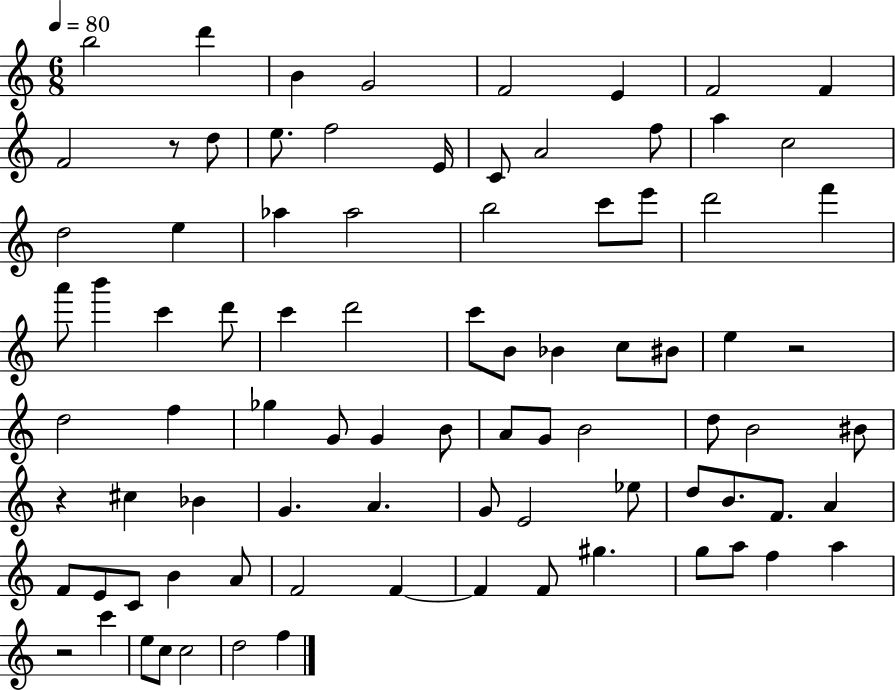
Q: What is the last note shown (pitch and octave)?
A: F5